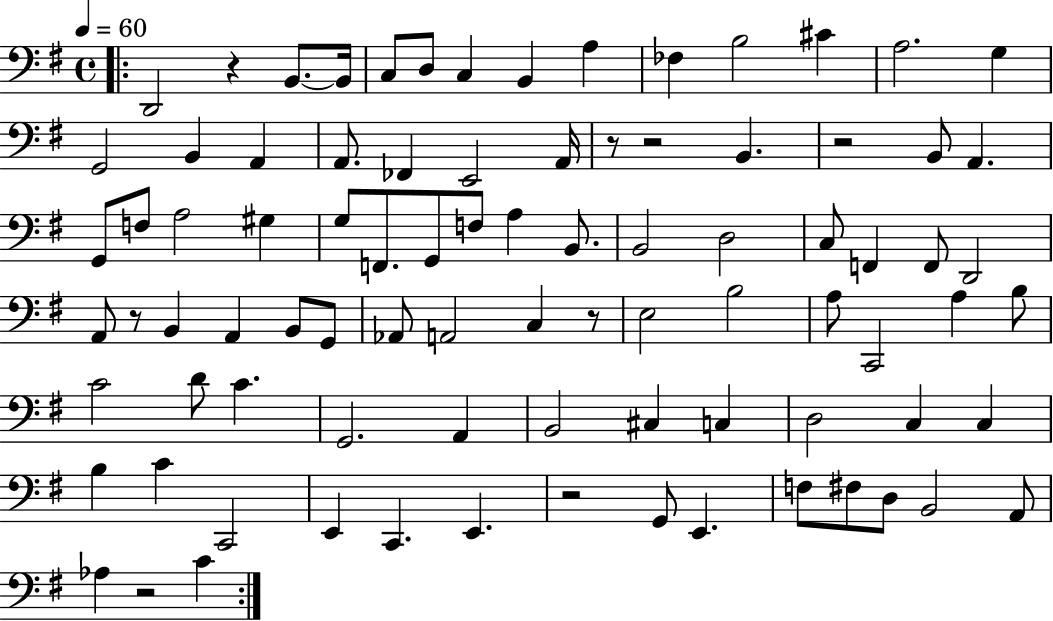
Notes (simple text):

D2/h R/q B2/e. B2/s C3/e D3/e C3/q B2/q A3/q Fb3/q B3/h C#4/q A3/h. G3/q G2/h B2/q A2/q A2/e. Fb2/q E2/h A2/s R/e R/h B2/q. R/h B2/e A2/q. G2/e F3/e A3/h G#3/q G3/e F2/e. G2/e F3/e A3/q B2/e. B2/h D3/h C3/e F2/q F2/e D2/h A2/e R/e B2/q A2/q B2/e G2/e Ab2/e A2/h C3/q R/e E3/h B3/h A3/e C2/h A3/q B3/e C4/h D4/e C4/q. G2/h. A2/q B2/h C#3/q C3/q D3/h C3/q C3/q B3/q C4/q C2/h E2/q C2/q. E2/q. R/h G2/e E2/q. F3/e F#3/e D3/e B2/h A2/e Ab3/q R/h C4/q